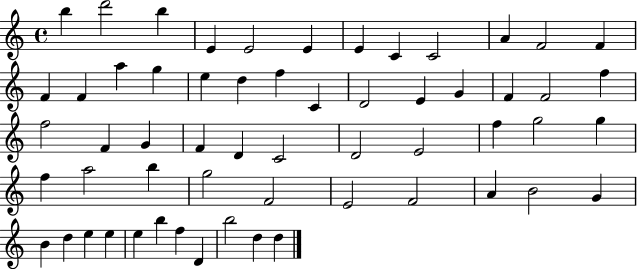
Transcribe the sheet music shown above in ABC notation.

X:1
T:
M:C
L:1/8
K:C
b2 d'4 b2 | E2 E4 E2 | E2 C2 C4 | A2 F4 F2 |
F2 F2 a2 g2 | e2 d2 f2 C2 | D4 E2 G2 | F2 F4 f2 |
f4 F2 G2 | F2 D2 C4 | D4 E4 | f2 g4 g2 |
f2 a4 b2 | g4 F4 | E4 F4 | A2 B4 G2 |
B2 d2 e2 e2 | e2 b2 f2 D2 | b4 d2 d2 |]